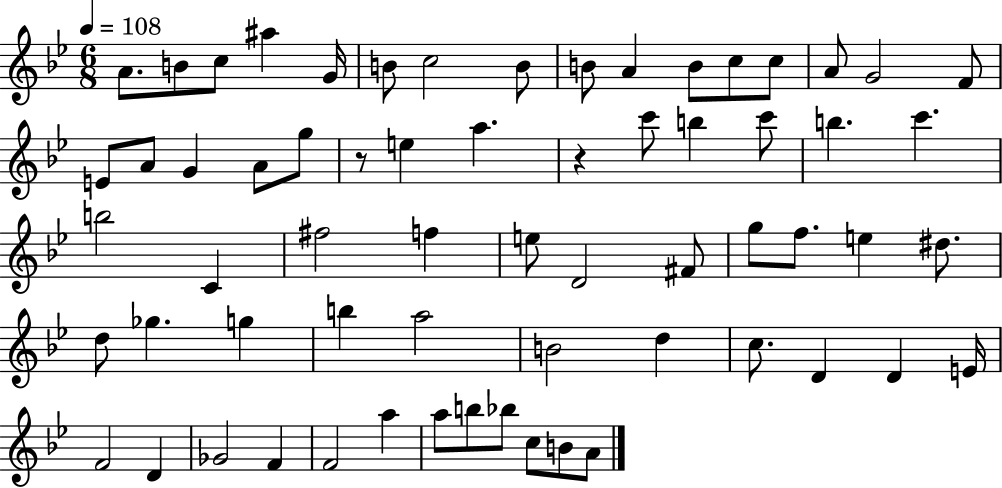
{
  \clef treble
  \numericTimeSignature
  \time 6/8
  \key bes \major
  \tempo 4 = 108
  a'8. b'8 c''8 ais''4 g'16 | b'8 c''2 b'8 | b'8 a'4 b'8 c''8 c''8 | a'8 g'2 f'8 | \break e'8 a'8 g'4 a'8 g''8 | r8 e''4 a''4. | r4 c'''8 b''4 c'''8 | b''4. c'''4. | \break b''2 c'4 | fis''2 f''4 | e''8 d'2 fis'8 | g''8 f''8. e''4 dis''8. | \break d''8 ges''4. g''4 | b''4 a''2 | b'2 d''4 | c''8. d'4 d'4 e'16 | \break f'2 d'4 | ges'2 f'4 | f'2 a''4 | a''8 b''8 bes''8 c''8 b'8 a'8 | \break \bar "|."
}